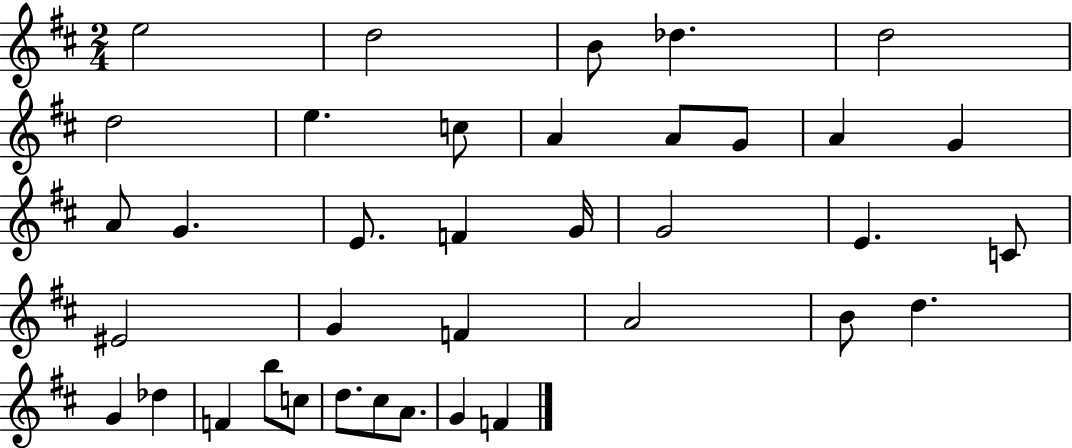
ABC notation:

X:1
T:
M:2/4
L:1/8
K:D
e4 | d4 | B _d3 | d4 |
d4 | e3 =c | A2 A G | A2 G2 |
A G3 | E3/2 =F2 G/2 | G4 | E3 =C |
^E4 | G2 =F2 | A4 | B d3 |
G2 _d2 | =F2 b =c | d3/2 c A3/2 | G2 =F2 |]